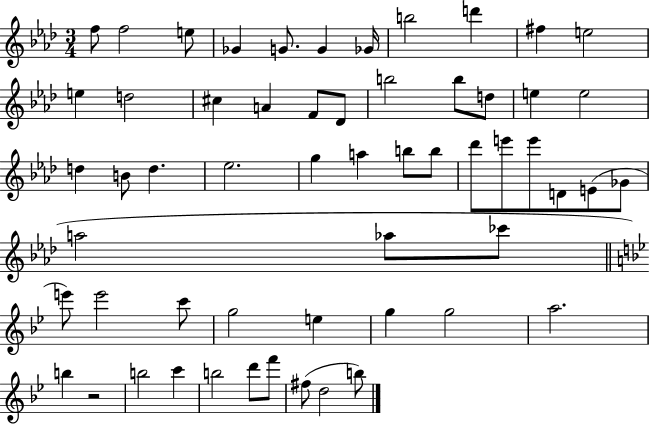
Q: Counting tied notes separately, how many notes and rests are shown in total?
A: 57